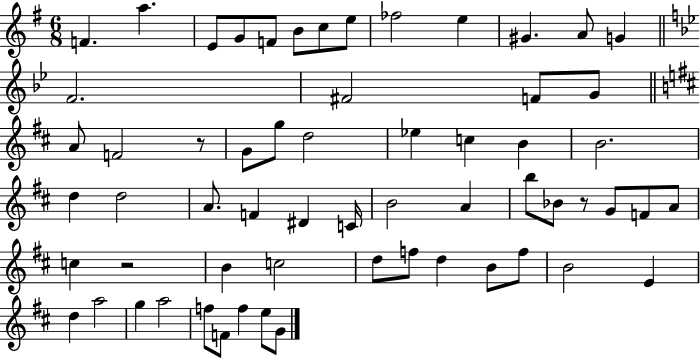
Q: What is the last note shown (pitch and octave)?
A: G4